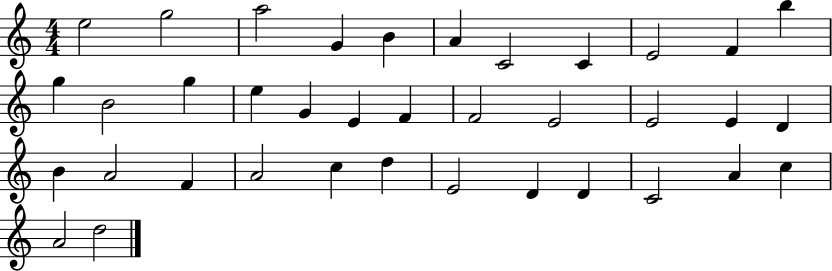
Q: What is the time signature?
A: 4/4